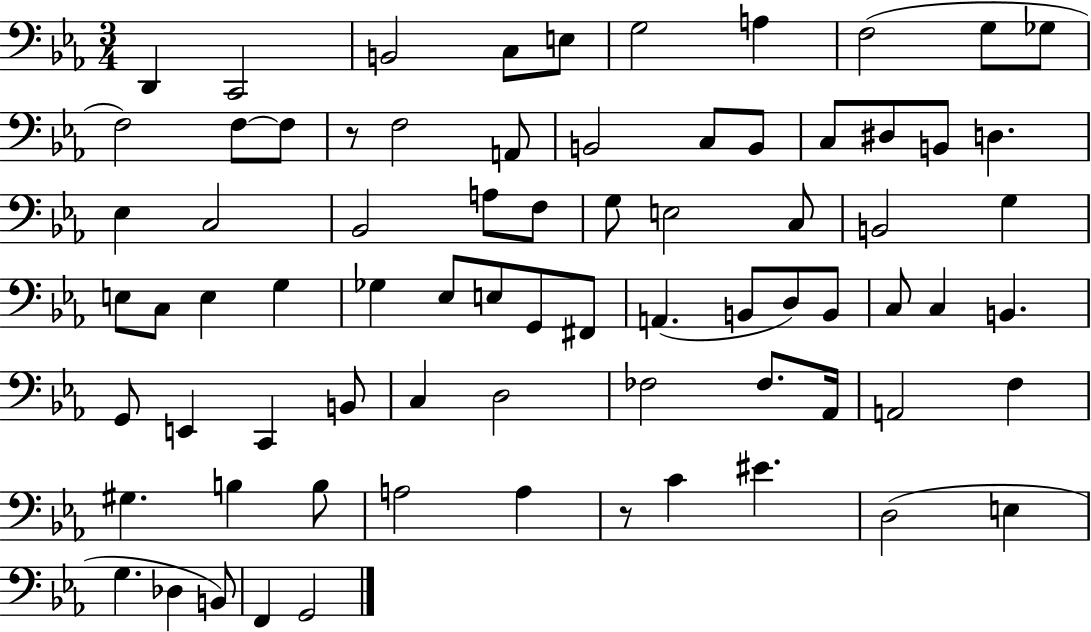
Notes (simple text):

D2/q C2/h B2/h C3/e E3/e G3/h A3/q F3/h G3/e Gb3/e F3/h F3/e F3/e R/e F3/h A2/e B2/h C3/e B2/e C3/e D#3/e B2/e D3/q. Eb3/q C3/h Bb2/h A3/e F3/e G3/e E3/h C3/e B2/h G3/q E3/e C3/e E3/q G3/q Gb3/q Eb3/e E3/e G2/e F#2/e A2/q. B2/e D3/e B2/e C3/e C3/q B2/q. G2/e E2/q C2/q B2/e C3/q D3/h Fb3/h Fb3/e. Ab2/s A2/h F3/q G#3/q. B3/q B3/e A3/h A3/q R/e C4/q E#4/q. D3/h E3/q G3/q. Db3/q B2/e F2/q G2/h